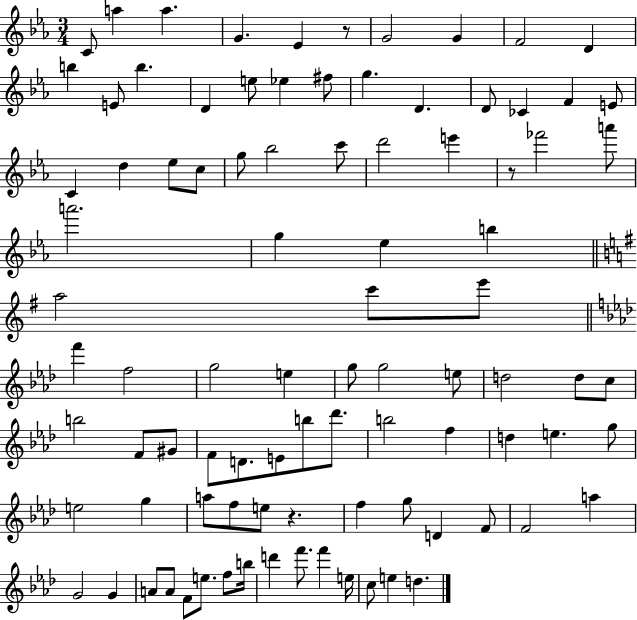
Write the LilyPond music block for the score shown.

{
  \clef treble
  \numericTimeSignature
  \time 3/4
  \key ees \major
  c'8 a''4 a''4. | g'4. ees'4 r8 | g'2 g'4 | f'2 d'4 | \break b''4 e'8 b''4. | d'4 e''8 ees''4 fis''8 | g''4. d'4. | d'8 ces'4 f'4 e'8 | \break c'4 d''4 ees''8 c''8 | g''8 bes''2 c'''8 | d'''2 e'''4 | r8 fes'''2 a'''8 | \break a'''2. | g''4 ees''4 b''4 | \bar "||" \break \key e \minor a''2 c'''8 e'''8 | \bar "||" \break \key f \minor f'''4 f''2 | g''2 e''4 | g''8 g''2 e''8 | d''2 d''8 c''8 | \break b''2 f'8 gis'8 | f'8 d'8. e'8 b''8 des'''8. | b''2 f''4 | d''4 e''4. g''8 | \break e''2 g''4 | a''8 f''8 e''8 r4. | f''4 g''8 d'4 f'8 | f'2 a''4 | \break g'2 g'4 | a'8 a'8 f'8 e''8. f''8 b''16 | d'''4 f'''8. f'''4 e''16 | c''8 e''4 d''4. | \break \bar "|."
}